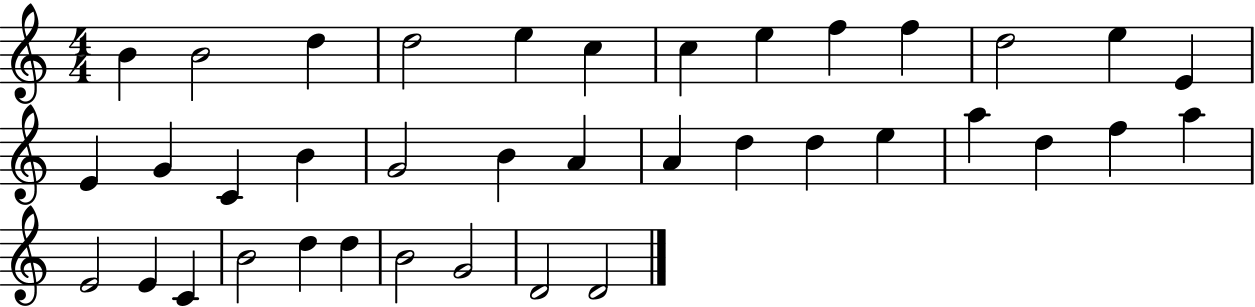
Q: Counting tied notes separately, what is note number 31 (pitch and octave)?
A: C4